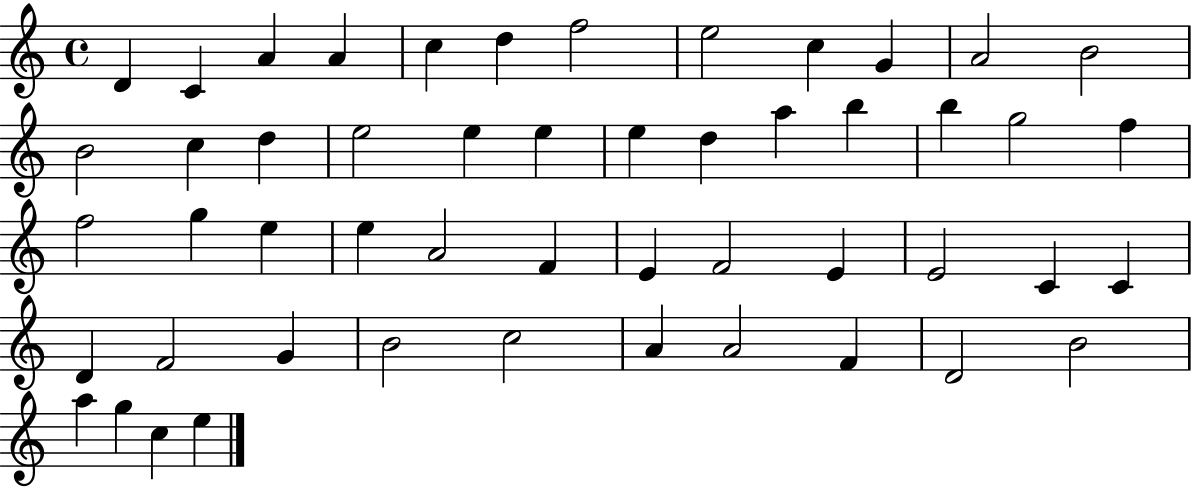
D4/q C4/q A4/q A4/q C5/q D5/q F5/h E5/h C5/q G4/q A4/h B4/h B4/h C5/q D5/q E5/h E5/q E5/q E5/q D5/q A5/q B5/q B5/q G5/h F5/q F5/h G5/q E5/q E5/q A4/h F4/q E4/q F4/h E4/q E4/h C4/q C4/q D4/q F4/h G4/q B4/h C5/h A4/q A4/h F4/q D4/h B4/h A5/q G5/q C5/q E5/q